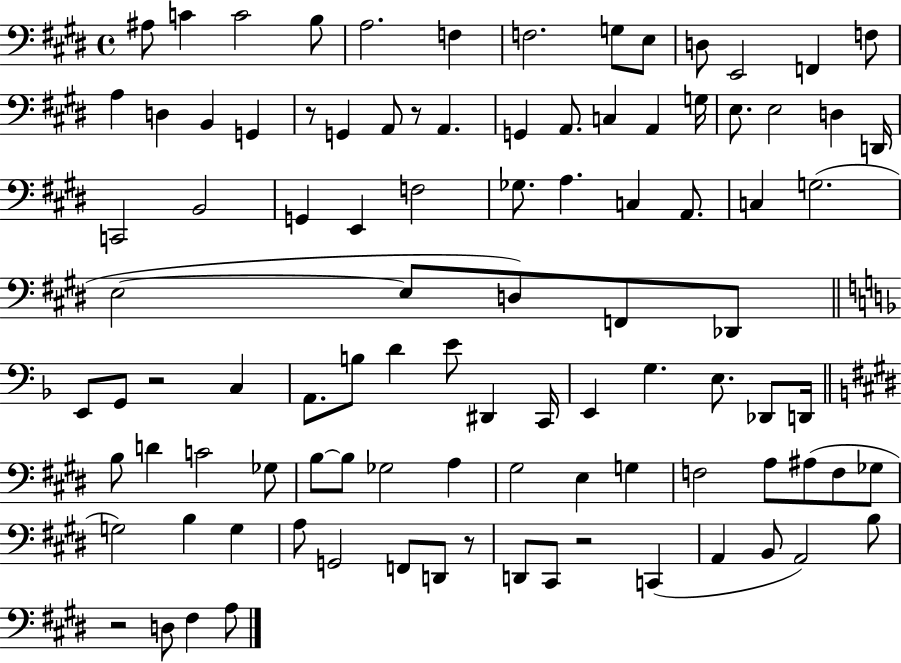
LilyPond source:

{
  \clef bass
  \time 4/4
  \defaultTimeSignature
  \key e \major
  ais8 c'4 c'2 b8 | a2. f4 | f2. g8 e8 | d8 e,2 f,4 f8 | \break a4 d4 b,4 g,4 | r8 g,4 a,8 r8 a,4. | g,4 a,8. c4 a,4 g16 | e8. e2 d4 d,16 | \break c,2 b,2 | g,4 e,4 f2 | ges8. a4. c4 a,8. | c4 g2.( | \break e2~ e8 d8) f,8 des,8 | \bar "||" \break \key f \major e,8 g,8 r2 c4 | a,8. b8 d'4 e'8 dis,4 c,16 | e,4 g4. e8. des,8 d,16 | \bar "||" \break \key e \major b8 d'4 c'2 ges8 | b8~ b8 ges2 a4 | gis2 e4 g4 | f2 a8 ais8( f8 ges8 | \break g2) b4 g4 | a8 g,2 f,8 d,8 r8 | d,8 cis,8 r2 c,4( | a,4 b,8 a,2) b8 | \break r2 d8 fis4 a8 | \bar "|."
}